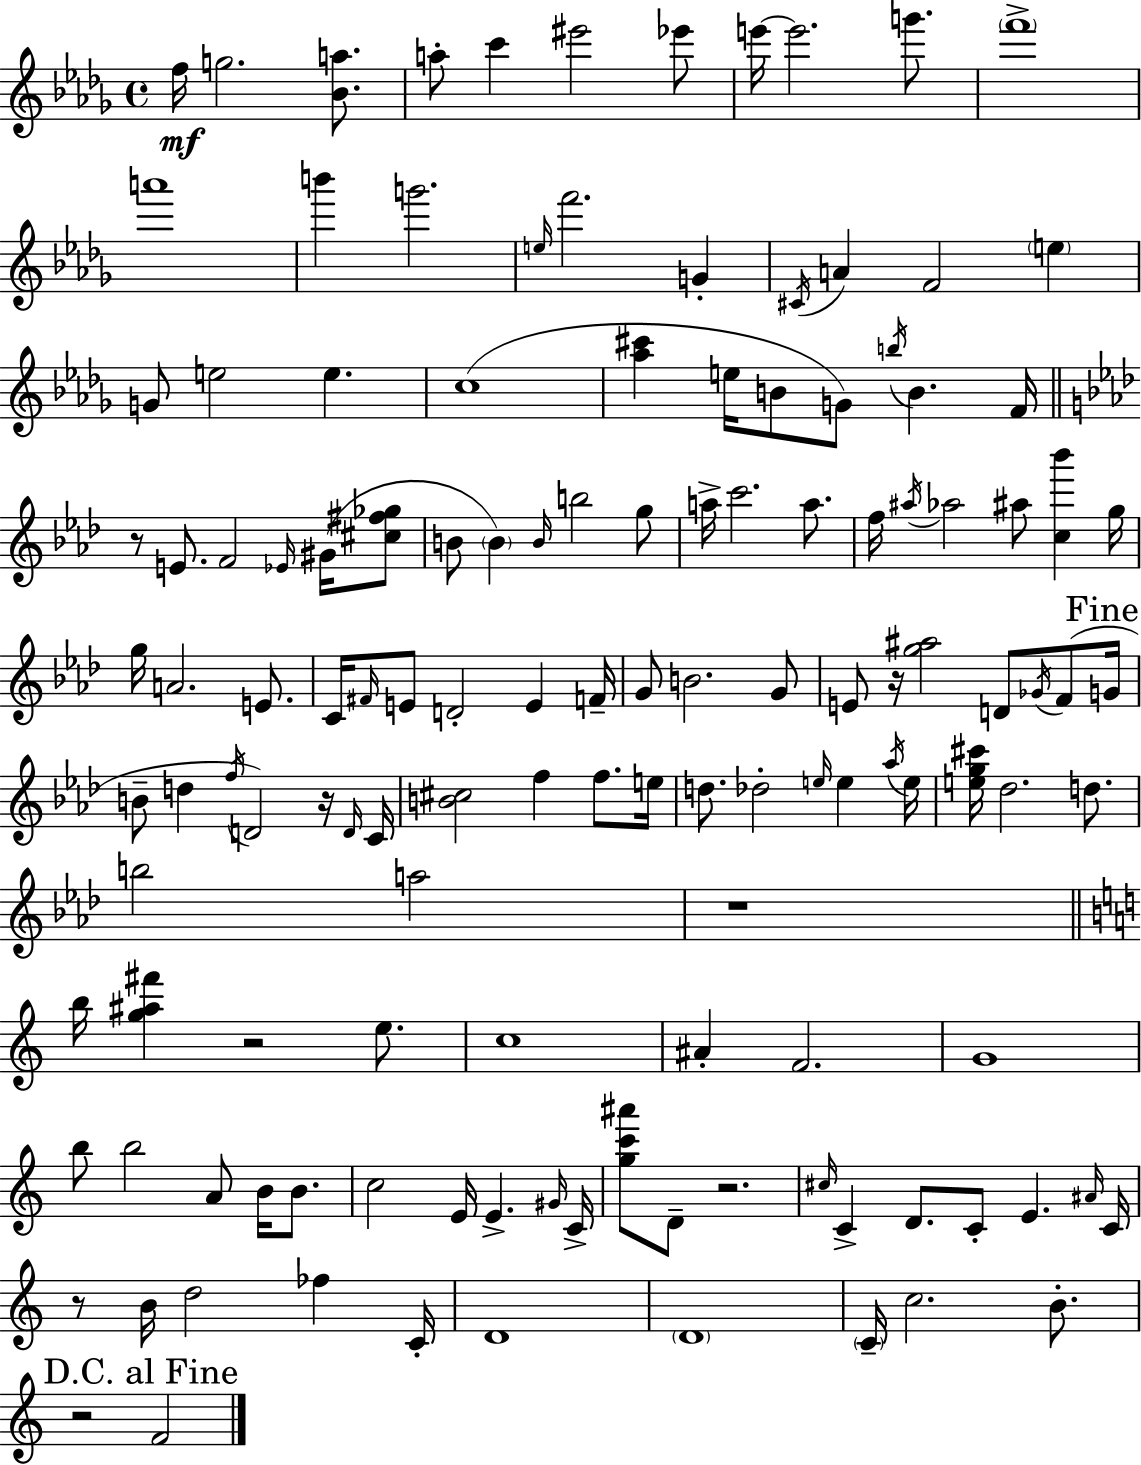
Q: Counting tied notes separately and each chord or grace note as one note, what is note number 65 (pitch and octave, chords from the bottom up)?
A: [G5,A#5]